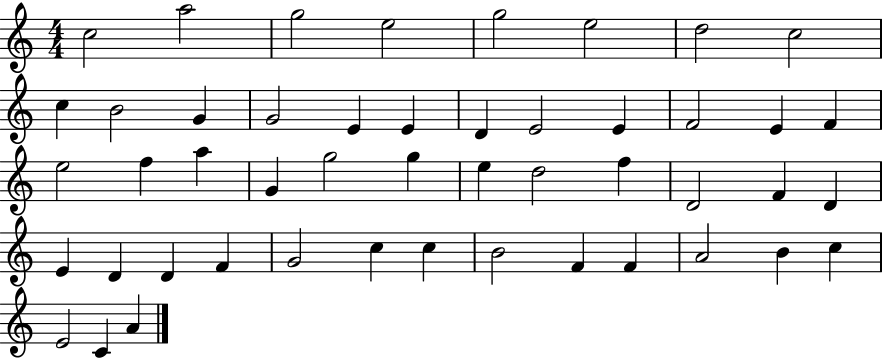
X:1
T:
M:4/4
L:1/8
K:C
c4 a4 | g4 e4 | g4 e4 | d4 c4 |
c2 B4 G2 | G4 E2 E2 | D2 E4 E2 | F4 E2 F2 |
e4 f2 a2 | G2 g4 g2 | e2 d4 f2 | D4 F2 D2 |
E2 D2 D2 F2 | G4 c2 c2 | B4 F2 F2 | A4 B2 c2 |
E4 C2 A2 |]